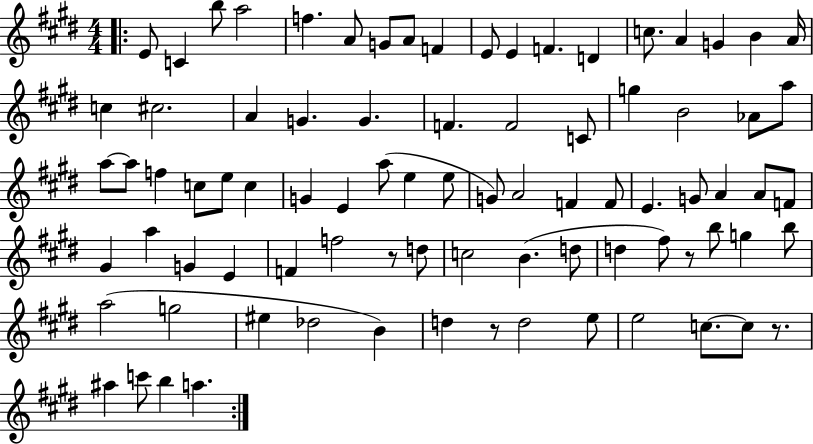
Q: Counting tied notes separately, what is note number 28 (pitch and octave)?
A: B4